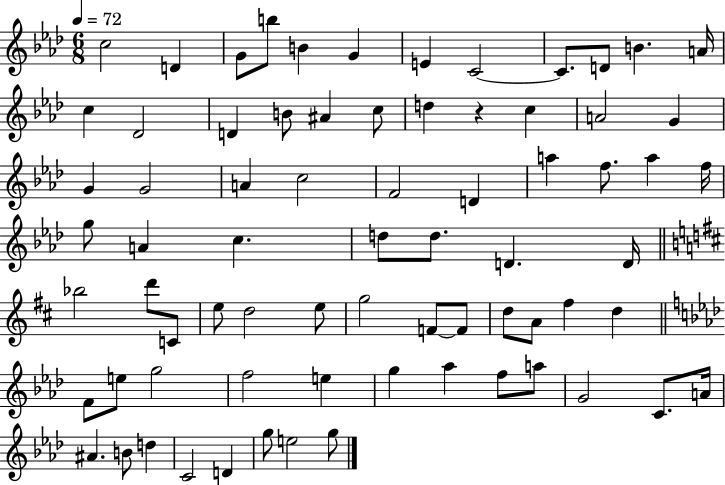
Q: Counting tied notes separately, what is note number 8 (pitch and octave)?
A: C4